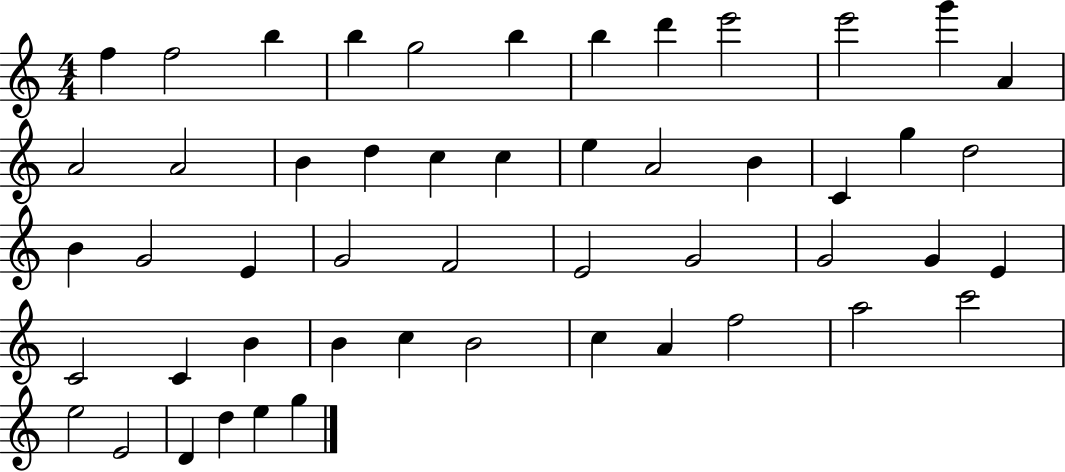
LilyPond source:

{
  \clef treble
  \numericTimeSignature
  \time 4/4
  \key c \major
  f''4 f''2 b''4 | b''4 g''2 b''4 | b''4 d'''4 e'''2 | e'''2 g'''4 a'4 | \break a'2 a'2 | b'4 d''4 c''4 c''4 | e''4 a'2 b'4 | c'4 g''4 d''2 | \break b'4 g'2 e'4 | g'2 f'2 | e'2 g'2 | g'2 g'4 e'4 | \break c'2 c'4 b'4 | b'4 c''4 b'2 | c''4 a'4 f''2 | a''2 c'''2 | \break e''2 e'2 | d'4 d''4 e''4 g''4 | \bar "|."
}